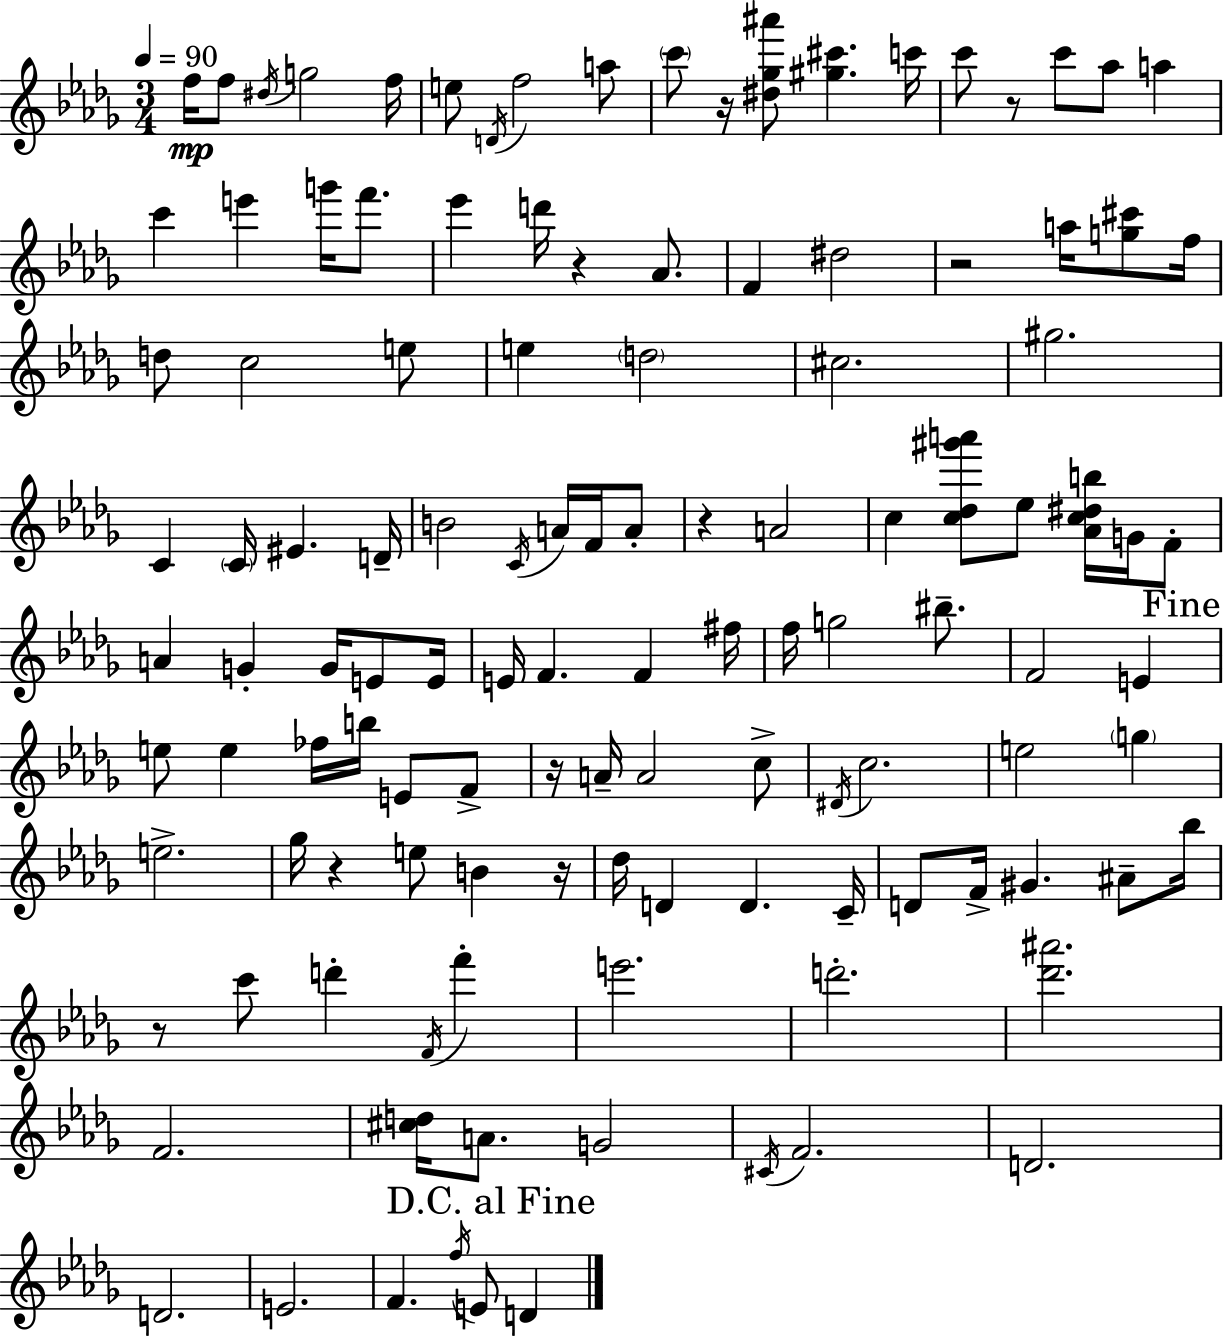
F5/s F5/e {D#5/s} G5/h F5/s E5/e {D4/s} F5/h A5/e C6/e R/s [D#5,Gb5,A#6]/e [G#5,C#6]/q. C6/s C6/e R/e C6/e Ab5/e A5/q C6/q E6/q G6/s F6/e. Eb6/q D6/s R/q Ab4/e. F4/q D#5/h R/h A5/s [G5,C#6]/e F5/s D5/e C5/h E5/e E5/q D5/h C#5/h. G#5/h. C4/q C4/s E#4/q. D4/s B4/h {C4/s} A4/s F4/s A4/e R/q A4/h C5/q [C5,Db5,G#6,A6]/e Eb5/e [Ab4,C5,D#5,B5]/s G4/s F4/e A4/q G4/q G4/s E4/e E4/s E4/s F4/q. F4/q F#5/s F5/s G5/h B#5/e. F4/h E4/q E5/e E5/q Fb5/s B5/s E4/e F4/e R/s A4/s A4/h C5/e {D#4/s} C5/h. E5/h G5/q E5/h. Gb5/s R/q E5/e B4/q R/s Db5/s D4/q D4/q. C4/s D4/e F4/s G#4/q. A#4/e Bb5/s R/e C6/e D6/q {F4/s} F6/q E6/h. D6/h. [Db6,A#6]/h. F4/h. [C#5,D5]/s A4/e. G4/h {C#4/s} F4/h. D4/h. D4/h. E4/h. F4/q. {F5/s} E4/e D4/q